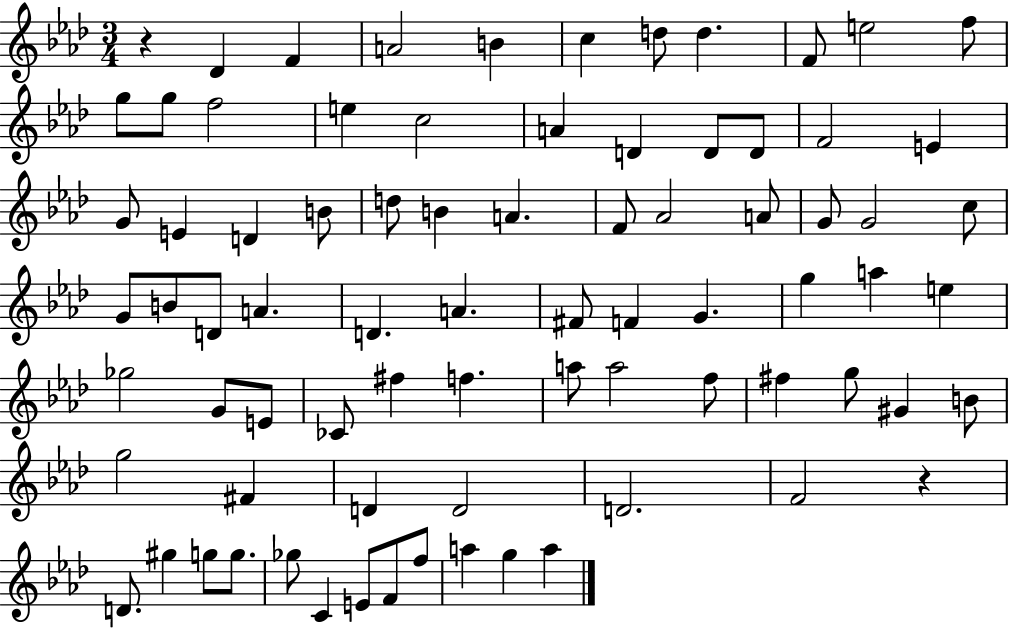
X:1
T:
M:3/4
L:1/8
K:Ab
z2 D2 F2 | =A4 =B2 | c2 =d =d3 | F =e4 f |
g g f4 | =e2 c4 | =A2 =D2 =D =D | F4 =E2 |
G =E2 =D2 =B | =d =B2 =A3 | F A4 =A | G G4 c |
G =B =D =A3 | =D3 =A3 | ^F =F2 G3 | g2 =a2 =e2 |
_g4 =G =E | _C ^f2 =f3 | =a =a4 f | ^f2 g ^G2 =B |
g4 ^F2 | =D2 =D4 | =D6 | F4 z2 |
=D3/2 ^g2 =g =g3/2 | _g C2 =E F f | =a2 g2 =a2 |]